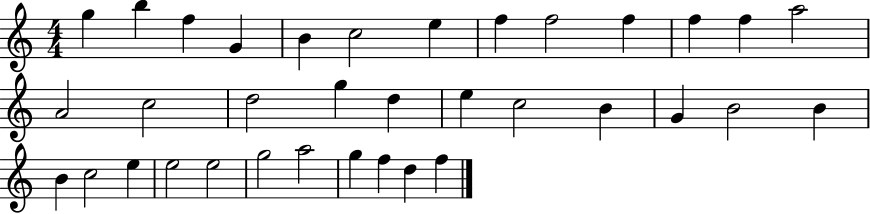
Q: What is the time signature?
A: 4/4